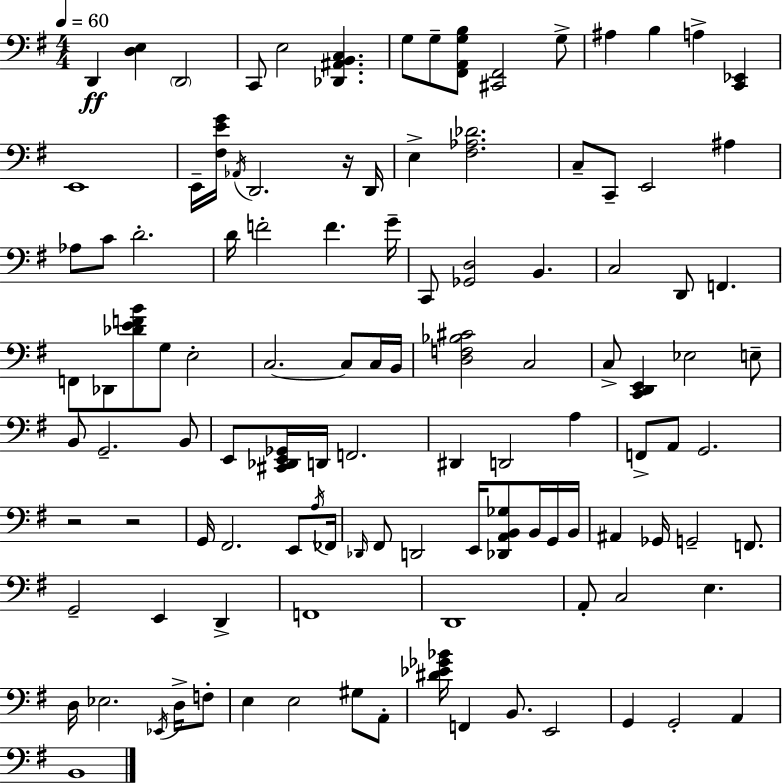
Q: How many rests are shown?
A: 3